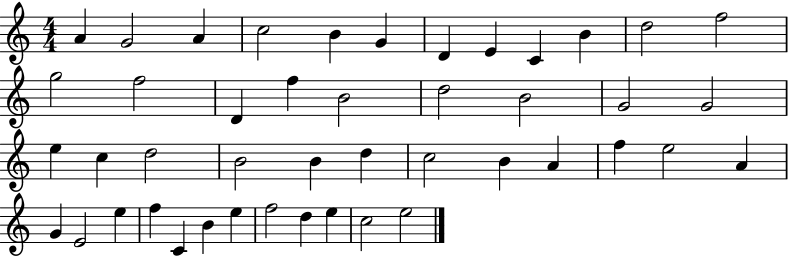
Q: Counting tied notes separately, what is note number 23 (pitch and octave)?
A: C5